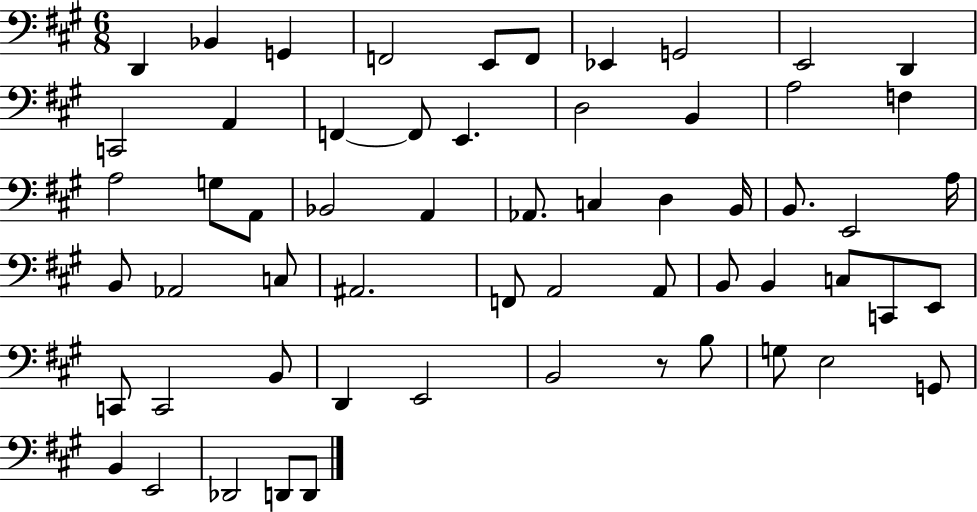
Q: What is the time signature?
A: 6/8